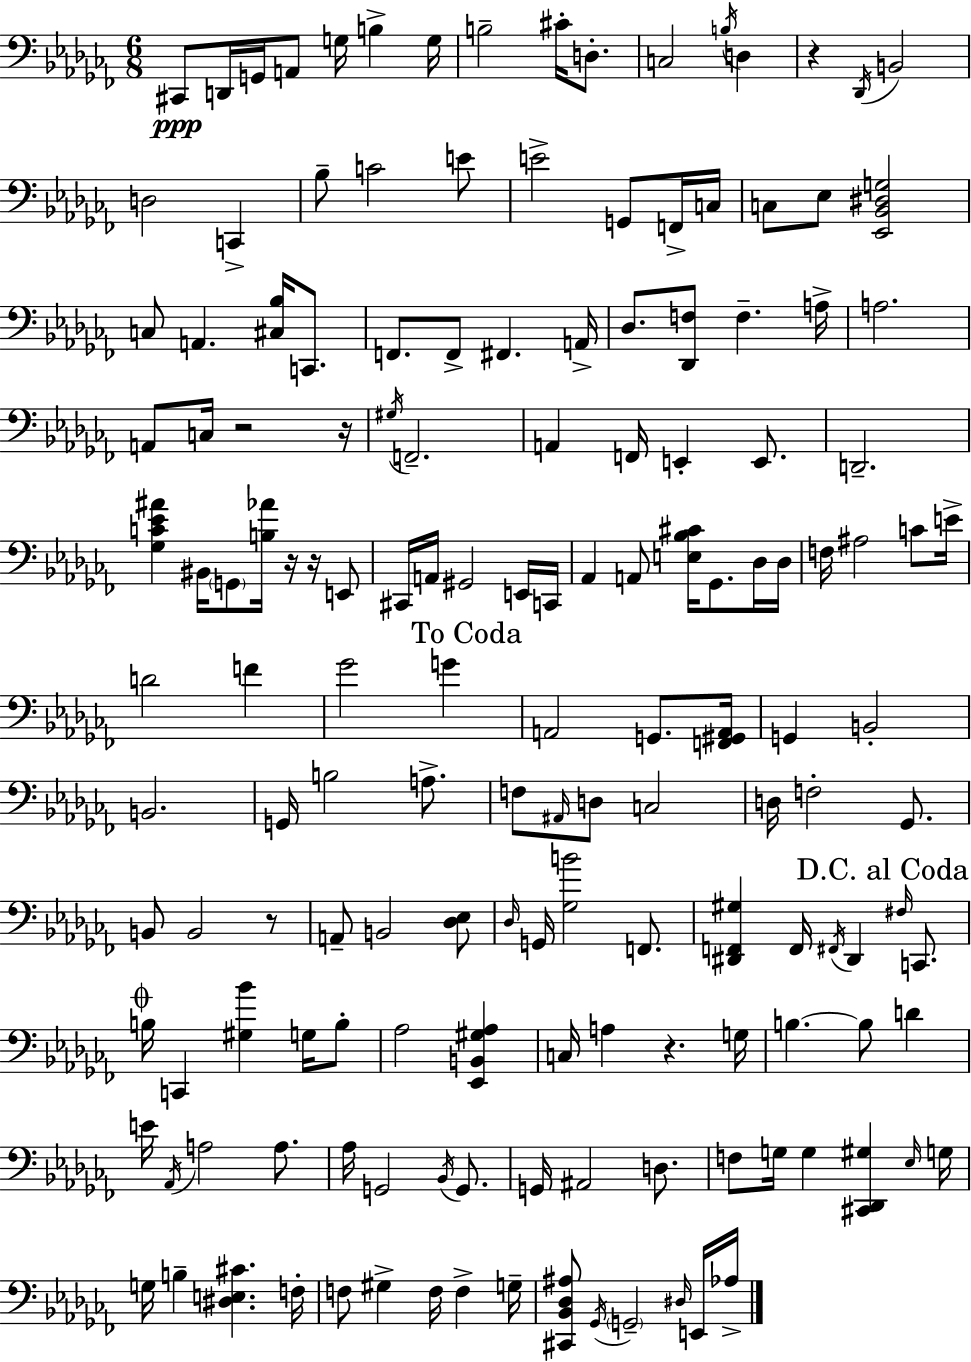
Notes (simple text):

C#2/e D2/s G2/s A2/e G3/s B3/q G3/s B3/h C#4/s D3/e. C3/h {B3/s} D3/q R/q {Db2/s} B2/h D3/h C2/q Bb3/e C4/h E4/e E4/h G2/e F2/s C3/s C3/e Eb3/e [Eb2,Bb2,D#3,G3]/h C3/e A2/q. [C#3,Bb3]/s C2/e. F2/e. F2/e F#2/q. A2/s Db3/e. [Db2,F3]/e F3/q. A3/s A3/h. A2/e C3/s R/h R/s {G#3/s} F2/h. A2/q F2/s E2/q E2/e. D2/h. [Gb3,C4,Eb4,A#4]/q B#2/s G2/e [B3,Ab4]/s R/s R/s E2/e C#2/s A2/s G#2/h E2/s C2/s Ab2/q A2/e [E3,Bb3,C#4]/s Gb2/e. Db3/s Db3/s F3/s A#3/h C4/e E4/s D4/h F4/q Gb4/h G4/q A2/h G2/e. [F2,G#2,A2]/s G2/q B2/h B2/h. G2/s B3/h A3/e. F3/e {A#2/s} D3/e C3/h D3/s F3/h Gb2/e. B2/e B2/h R/e A2/e B2/h [Db3,Eb3]/e {Db3/s} G2/s [Gb3,B4]/h F2/e. [D#2,F2,G#3]/q F2/s {F#2/s} D#2/q {F#3/s} C2/e. B3/s C2/q [G#3,Bb4]/q G3/s B3/e Ab3/h [Eb2,B2,G#3,Ab3]/q C3/s A3/q R/q. G3/s B3/q. B3/e D4/q E4/s {Ab2/s} A3/h A3/e. Ab3/s G2/h {Bb2/s} G2/e. G2/s A#2/h D3/e. F3/e G3/s G3/q [C#2,Db2,G#3]/q {Eb3/s} G3/s G3/s B3/q [D#3,E3,C#4]/q. F3/s F3/e G#3/q F3/s F3/q G3/s [C#2,Bb2,Db3,A#3]/e {Gb2/s} G2/h {D#3/s} E2/s Ab3/s